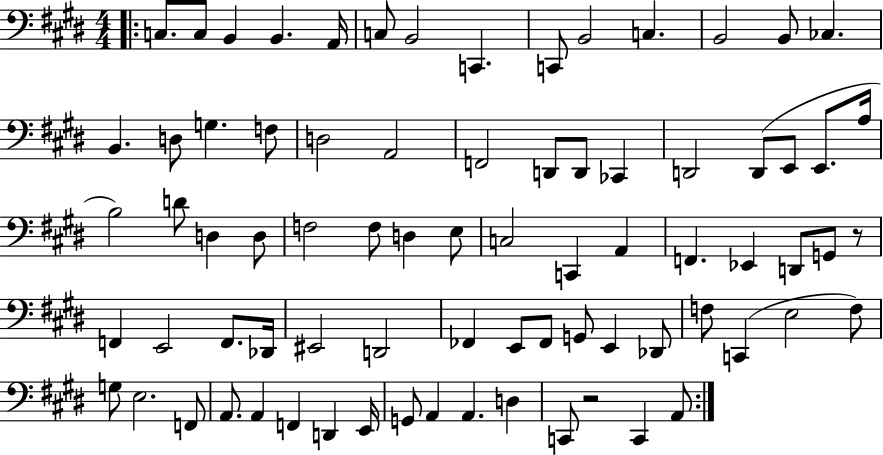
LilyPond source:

{
  \clef bass
  \numericTimeSignature
  \time 4/4
  \key e \major
  \repeat volta 2 { \bar ".|:" c8. c8 b,4 b,4. a,16 | c8 b,2 c,4. | c,8 b,2 c4. | b,2 b,8 ces4. | \break b,4. d8 g4. f8 | d2 a,2 | f,2 d,8 d,8 ces,4 | d,2 d,8( e,8 e,8. a16 | \break b2) d'8 d4 d8 | f2 f8 d4 e8 | c2 c,4 a,4 | f,4. ees,4 d,8 g,8 r8 | \break f,4 e,2 f,8. des,16 | eis,2 d,2 | fes,4 e,8 fes,8 g,8 e,4 des,8 | f8 c,4( e2 f8) | \break g8 e2. f,8 | a,8. a,4 f,4 d,4 e,16 | g,8 a,4 a,4. d4 | c,8 r2 c,4 a,8 | \break }
}